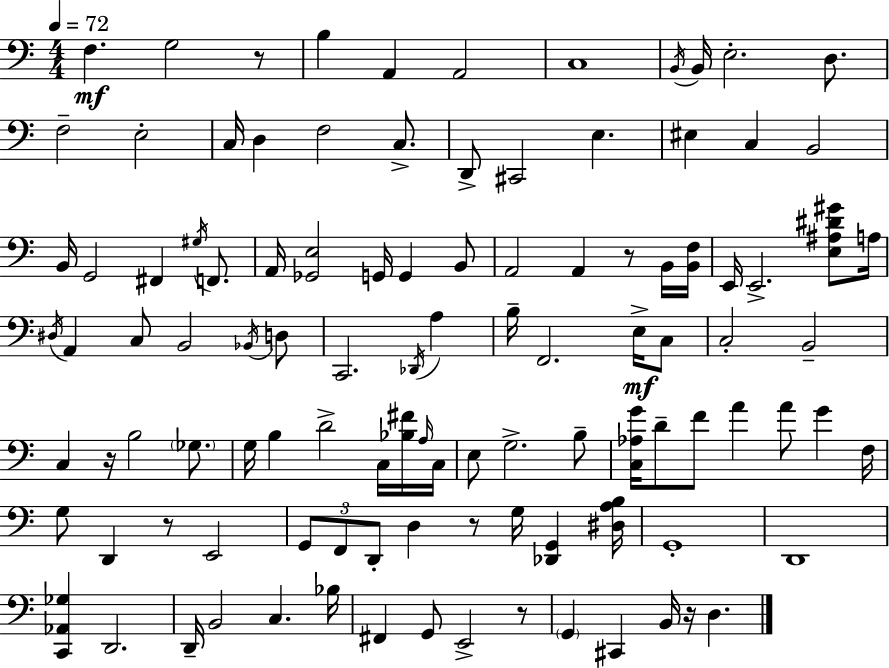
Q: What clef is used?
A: bass